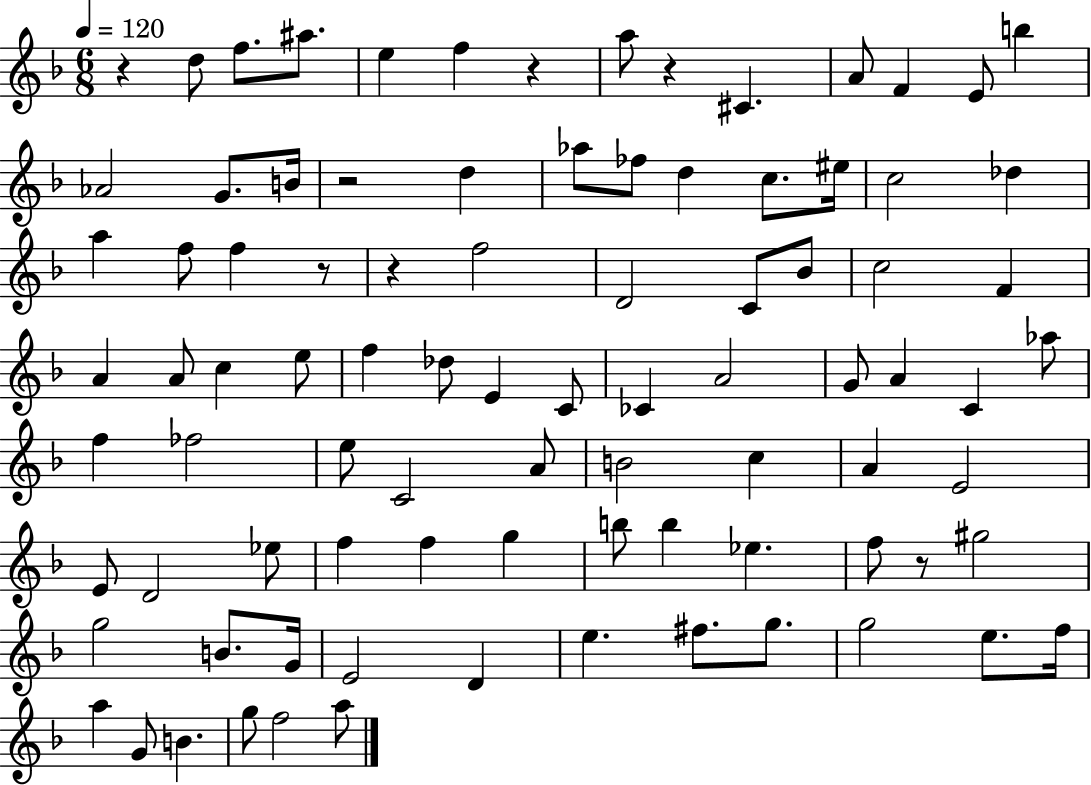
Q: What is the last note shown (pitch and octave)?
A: A5